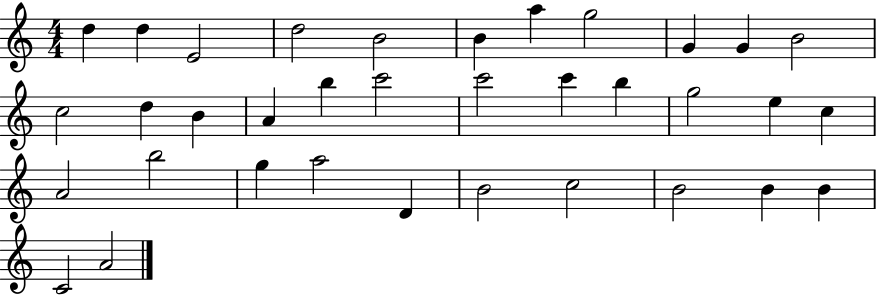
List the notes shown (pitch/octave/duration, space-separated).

D5/q D5/q E4/h D5/h B4/h B4/q A5/q G5/h G4/q G4/q B4/h C5/h D5/q B4/q A4/q B5/q C6/h C6/h C6/q B5/q G5/h E5/q C5/q A4/h B5/h G5/q A5/h D4/q B4/h C5/h B4/h B4/q B4/q C4/h A4/h